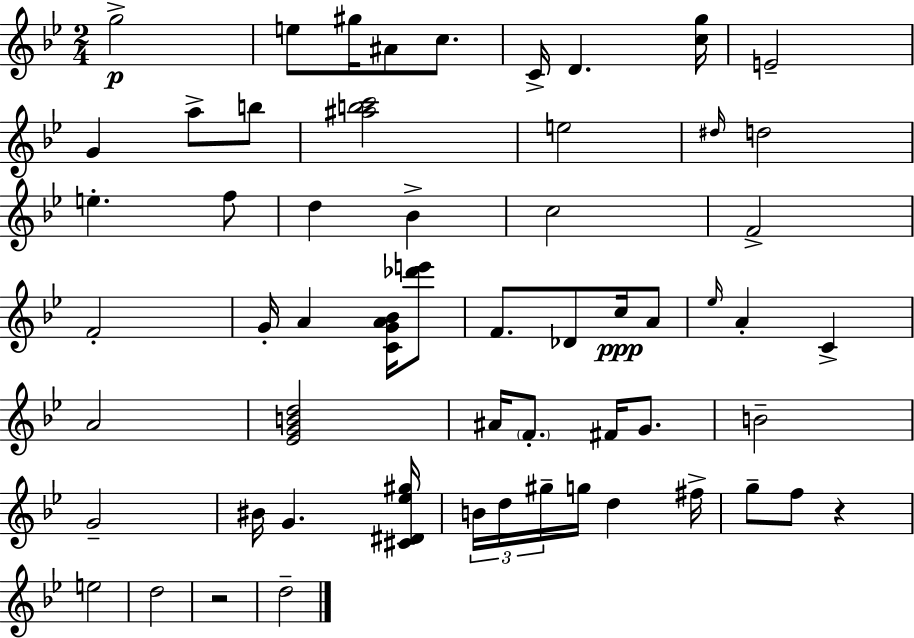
X:1
T:
M:2/4
L:1/8
K:Bb
!p!!accent!g4 | =e ^g/2 ^A c3/2 | !accent!C/2 D3 [cg]/2 | !tenuto!=E4 |
G2 !accent!a =b | [^a=bc']4 | =e4 | {^d/2} =d4 |
.=e3 f | d2 !accent!B2 | c4 | !accent!F4 |
.F4 | .G/2 A2 [CGAB]/2 [_d'=e'] | F3/2 _D !ppp!c/2 A | {e/2} .A2 !accent!C2 |
A4 | [EG=Bd]4 | ^A/2 .F3/2 ^F/2 G3/2 | !tenuto!=B4 |
!tenuto!G4 | ^B/2 G3 [^C^De^g]/2 | (3=B/2 d/2 !tenuto!^g/2 =g/2 d2 !accent!^f/2 | !tenuto!g f z2 |
=e4 | d4 | z4 | !tenuto!d4 |]